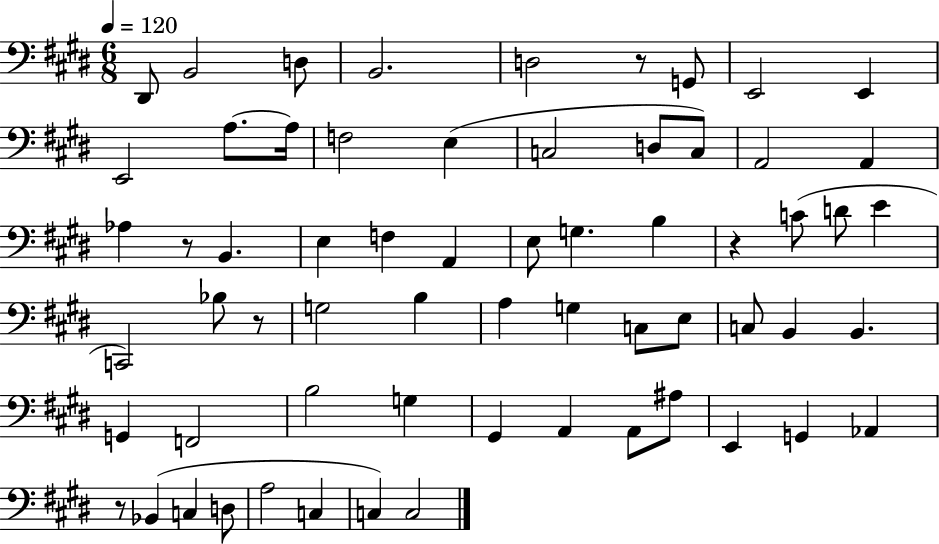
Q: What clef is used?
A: bass